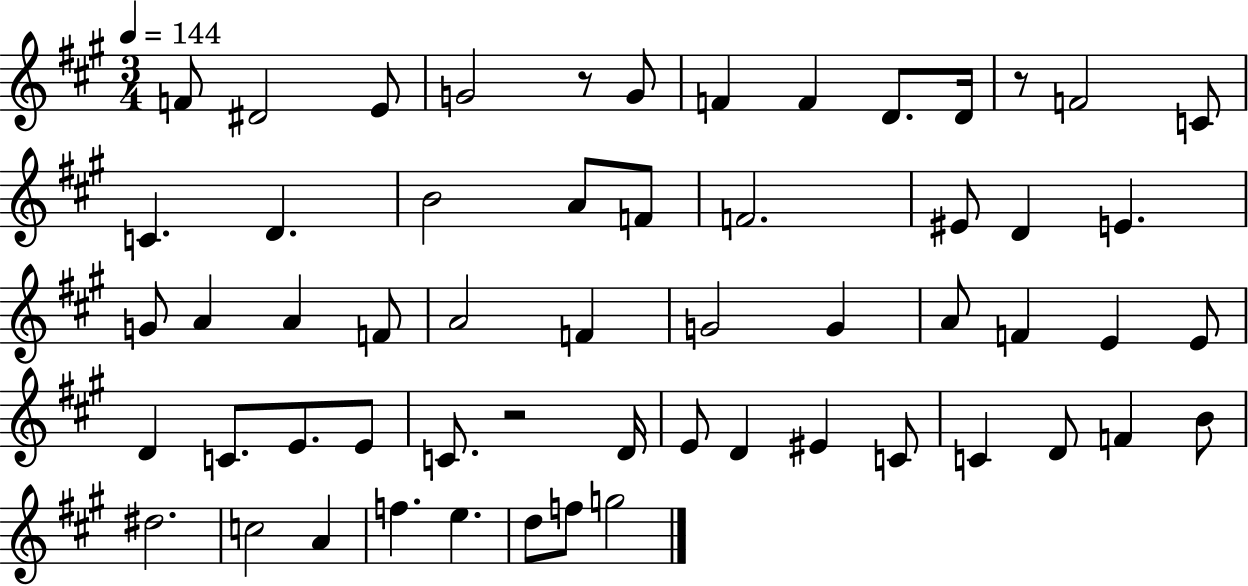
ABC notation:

X:1
T:
M:3/4
L:1/8
Q:1/4=144
K:A
=F ^D4 E | =G4 z =G | =F2 =F2 D3/2 D/2 | z =F4 =C |
=C3 D3 | B4 A =F | =F6 | ^E D2 =E3 |
=G A2 A2 =F | A4 =F2 | =G4 =G2 | A =F2 E2 E |
D2 =C3/2 E3/2 E | =C3/2 z4 D/2 | E D2 ^E2 =C | =C2 D =F2 B |
^d6 | =c4 A2 | =f3 e3 | d =f =g4 |]